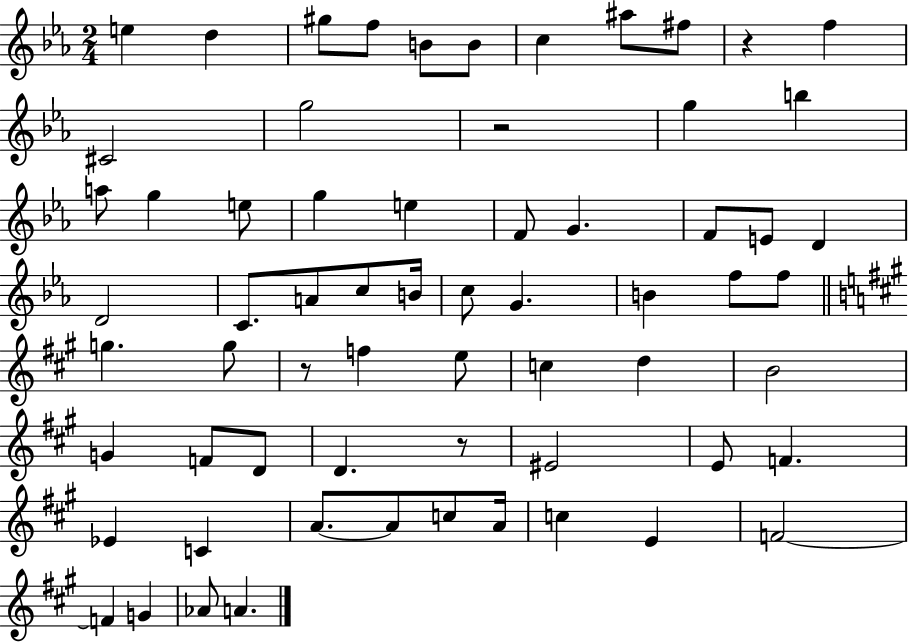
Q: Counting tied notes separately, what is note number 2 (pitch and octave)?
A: D5